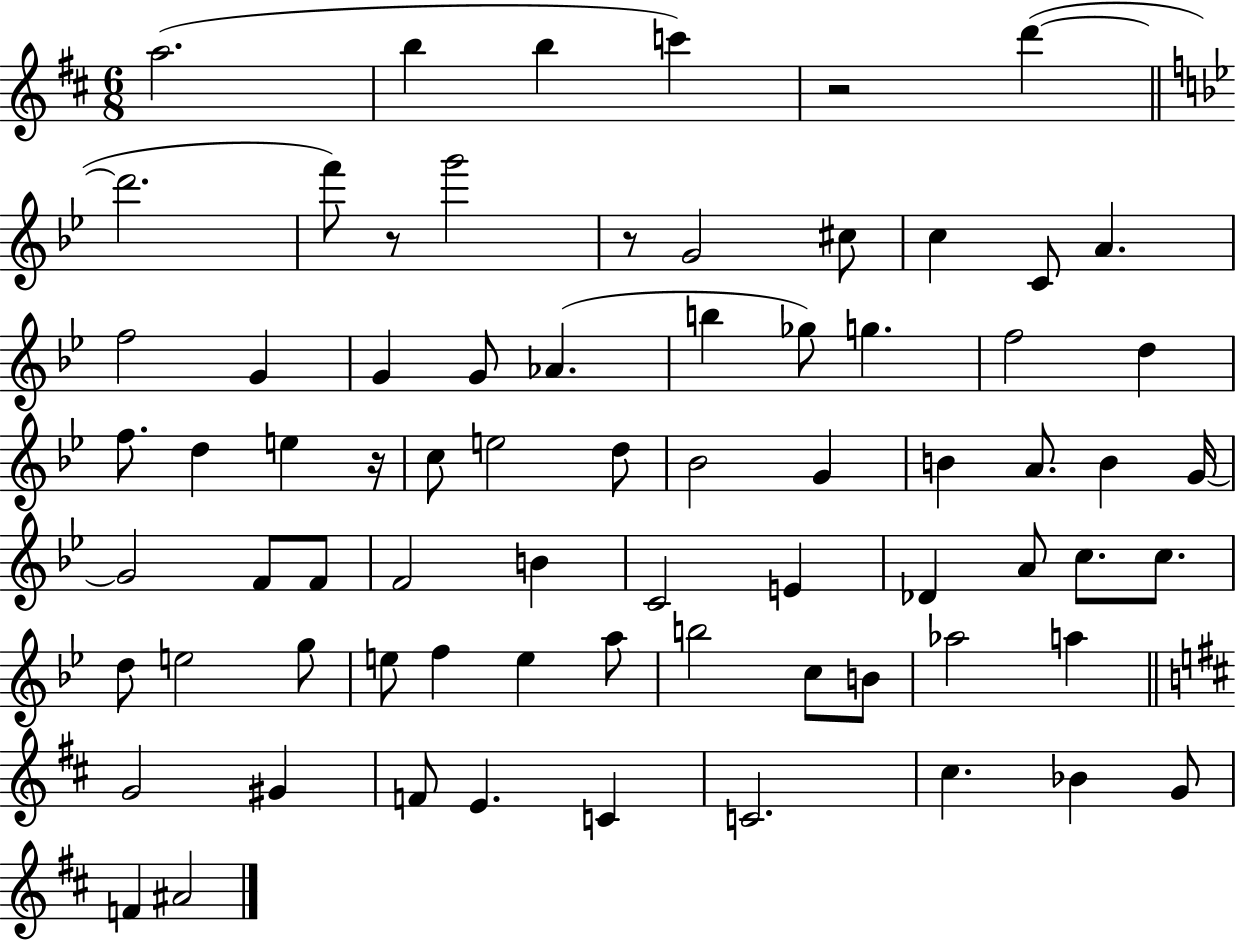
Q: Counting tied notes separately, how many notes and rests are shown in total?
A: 73